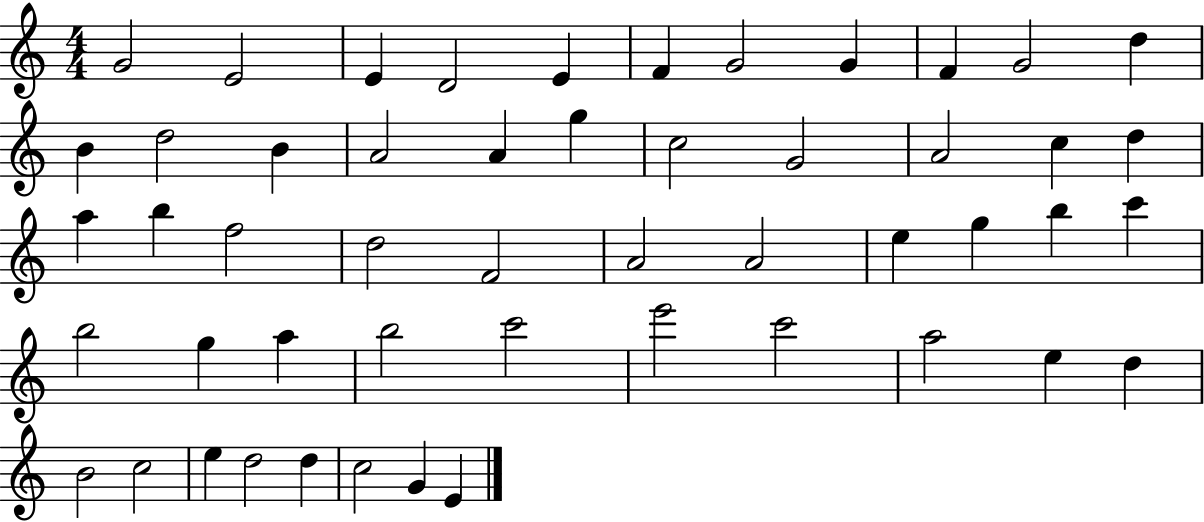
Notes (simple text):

G4/h E4/h E4/q D4/h E4/q F4/q G4/h G4/q F4/q G4/h D5/q B4/q D5/h B4/q A4/h A4/q G5/q C5/h G4/h A4/h C5/q D5/q A5/q B5/q F5/h D5/h F4/h A4/h A4/h E5/q G5/q B5/q C6/q B5/h G5/q A5/q B5/h C6/h E6/h C6/h A5/h E5/q D5/q B4/h C5/h E5/q D5/h D5/q C5/h G4/q E4/q